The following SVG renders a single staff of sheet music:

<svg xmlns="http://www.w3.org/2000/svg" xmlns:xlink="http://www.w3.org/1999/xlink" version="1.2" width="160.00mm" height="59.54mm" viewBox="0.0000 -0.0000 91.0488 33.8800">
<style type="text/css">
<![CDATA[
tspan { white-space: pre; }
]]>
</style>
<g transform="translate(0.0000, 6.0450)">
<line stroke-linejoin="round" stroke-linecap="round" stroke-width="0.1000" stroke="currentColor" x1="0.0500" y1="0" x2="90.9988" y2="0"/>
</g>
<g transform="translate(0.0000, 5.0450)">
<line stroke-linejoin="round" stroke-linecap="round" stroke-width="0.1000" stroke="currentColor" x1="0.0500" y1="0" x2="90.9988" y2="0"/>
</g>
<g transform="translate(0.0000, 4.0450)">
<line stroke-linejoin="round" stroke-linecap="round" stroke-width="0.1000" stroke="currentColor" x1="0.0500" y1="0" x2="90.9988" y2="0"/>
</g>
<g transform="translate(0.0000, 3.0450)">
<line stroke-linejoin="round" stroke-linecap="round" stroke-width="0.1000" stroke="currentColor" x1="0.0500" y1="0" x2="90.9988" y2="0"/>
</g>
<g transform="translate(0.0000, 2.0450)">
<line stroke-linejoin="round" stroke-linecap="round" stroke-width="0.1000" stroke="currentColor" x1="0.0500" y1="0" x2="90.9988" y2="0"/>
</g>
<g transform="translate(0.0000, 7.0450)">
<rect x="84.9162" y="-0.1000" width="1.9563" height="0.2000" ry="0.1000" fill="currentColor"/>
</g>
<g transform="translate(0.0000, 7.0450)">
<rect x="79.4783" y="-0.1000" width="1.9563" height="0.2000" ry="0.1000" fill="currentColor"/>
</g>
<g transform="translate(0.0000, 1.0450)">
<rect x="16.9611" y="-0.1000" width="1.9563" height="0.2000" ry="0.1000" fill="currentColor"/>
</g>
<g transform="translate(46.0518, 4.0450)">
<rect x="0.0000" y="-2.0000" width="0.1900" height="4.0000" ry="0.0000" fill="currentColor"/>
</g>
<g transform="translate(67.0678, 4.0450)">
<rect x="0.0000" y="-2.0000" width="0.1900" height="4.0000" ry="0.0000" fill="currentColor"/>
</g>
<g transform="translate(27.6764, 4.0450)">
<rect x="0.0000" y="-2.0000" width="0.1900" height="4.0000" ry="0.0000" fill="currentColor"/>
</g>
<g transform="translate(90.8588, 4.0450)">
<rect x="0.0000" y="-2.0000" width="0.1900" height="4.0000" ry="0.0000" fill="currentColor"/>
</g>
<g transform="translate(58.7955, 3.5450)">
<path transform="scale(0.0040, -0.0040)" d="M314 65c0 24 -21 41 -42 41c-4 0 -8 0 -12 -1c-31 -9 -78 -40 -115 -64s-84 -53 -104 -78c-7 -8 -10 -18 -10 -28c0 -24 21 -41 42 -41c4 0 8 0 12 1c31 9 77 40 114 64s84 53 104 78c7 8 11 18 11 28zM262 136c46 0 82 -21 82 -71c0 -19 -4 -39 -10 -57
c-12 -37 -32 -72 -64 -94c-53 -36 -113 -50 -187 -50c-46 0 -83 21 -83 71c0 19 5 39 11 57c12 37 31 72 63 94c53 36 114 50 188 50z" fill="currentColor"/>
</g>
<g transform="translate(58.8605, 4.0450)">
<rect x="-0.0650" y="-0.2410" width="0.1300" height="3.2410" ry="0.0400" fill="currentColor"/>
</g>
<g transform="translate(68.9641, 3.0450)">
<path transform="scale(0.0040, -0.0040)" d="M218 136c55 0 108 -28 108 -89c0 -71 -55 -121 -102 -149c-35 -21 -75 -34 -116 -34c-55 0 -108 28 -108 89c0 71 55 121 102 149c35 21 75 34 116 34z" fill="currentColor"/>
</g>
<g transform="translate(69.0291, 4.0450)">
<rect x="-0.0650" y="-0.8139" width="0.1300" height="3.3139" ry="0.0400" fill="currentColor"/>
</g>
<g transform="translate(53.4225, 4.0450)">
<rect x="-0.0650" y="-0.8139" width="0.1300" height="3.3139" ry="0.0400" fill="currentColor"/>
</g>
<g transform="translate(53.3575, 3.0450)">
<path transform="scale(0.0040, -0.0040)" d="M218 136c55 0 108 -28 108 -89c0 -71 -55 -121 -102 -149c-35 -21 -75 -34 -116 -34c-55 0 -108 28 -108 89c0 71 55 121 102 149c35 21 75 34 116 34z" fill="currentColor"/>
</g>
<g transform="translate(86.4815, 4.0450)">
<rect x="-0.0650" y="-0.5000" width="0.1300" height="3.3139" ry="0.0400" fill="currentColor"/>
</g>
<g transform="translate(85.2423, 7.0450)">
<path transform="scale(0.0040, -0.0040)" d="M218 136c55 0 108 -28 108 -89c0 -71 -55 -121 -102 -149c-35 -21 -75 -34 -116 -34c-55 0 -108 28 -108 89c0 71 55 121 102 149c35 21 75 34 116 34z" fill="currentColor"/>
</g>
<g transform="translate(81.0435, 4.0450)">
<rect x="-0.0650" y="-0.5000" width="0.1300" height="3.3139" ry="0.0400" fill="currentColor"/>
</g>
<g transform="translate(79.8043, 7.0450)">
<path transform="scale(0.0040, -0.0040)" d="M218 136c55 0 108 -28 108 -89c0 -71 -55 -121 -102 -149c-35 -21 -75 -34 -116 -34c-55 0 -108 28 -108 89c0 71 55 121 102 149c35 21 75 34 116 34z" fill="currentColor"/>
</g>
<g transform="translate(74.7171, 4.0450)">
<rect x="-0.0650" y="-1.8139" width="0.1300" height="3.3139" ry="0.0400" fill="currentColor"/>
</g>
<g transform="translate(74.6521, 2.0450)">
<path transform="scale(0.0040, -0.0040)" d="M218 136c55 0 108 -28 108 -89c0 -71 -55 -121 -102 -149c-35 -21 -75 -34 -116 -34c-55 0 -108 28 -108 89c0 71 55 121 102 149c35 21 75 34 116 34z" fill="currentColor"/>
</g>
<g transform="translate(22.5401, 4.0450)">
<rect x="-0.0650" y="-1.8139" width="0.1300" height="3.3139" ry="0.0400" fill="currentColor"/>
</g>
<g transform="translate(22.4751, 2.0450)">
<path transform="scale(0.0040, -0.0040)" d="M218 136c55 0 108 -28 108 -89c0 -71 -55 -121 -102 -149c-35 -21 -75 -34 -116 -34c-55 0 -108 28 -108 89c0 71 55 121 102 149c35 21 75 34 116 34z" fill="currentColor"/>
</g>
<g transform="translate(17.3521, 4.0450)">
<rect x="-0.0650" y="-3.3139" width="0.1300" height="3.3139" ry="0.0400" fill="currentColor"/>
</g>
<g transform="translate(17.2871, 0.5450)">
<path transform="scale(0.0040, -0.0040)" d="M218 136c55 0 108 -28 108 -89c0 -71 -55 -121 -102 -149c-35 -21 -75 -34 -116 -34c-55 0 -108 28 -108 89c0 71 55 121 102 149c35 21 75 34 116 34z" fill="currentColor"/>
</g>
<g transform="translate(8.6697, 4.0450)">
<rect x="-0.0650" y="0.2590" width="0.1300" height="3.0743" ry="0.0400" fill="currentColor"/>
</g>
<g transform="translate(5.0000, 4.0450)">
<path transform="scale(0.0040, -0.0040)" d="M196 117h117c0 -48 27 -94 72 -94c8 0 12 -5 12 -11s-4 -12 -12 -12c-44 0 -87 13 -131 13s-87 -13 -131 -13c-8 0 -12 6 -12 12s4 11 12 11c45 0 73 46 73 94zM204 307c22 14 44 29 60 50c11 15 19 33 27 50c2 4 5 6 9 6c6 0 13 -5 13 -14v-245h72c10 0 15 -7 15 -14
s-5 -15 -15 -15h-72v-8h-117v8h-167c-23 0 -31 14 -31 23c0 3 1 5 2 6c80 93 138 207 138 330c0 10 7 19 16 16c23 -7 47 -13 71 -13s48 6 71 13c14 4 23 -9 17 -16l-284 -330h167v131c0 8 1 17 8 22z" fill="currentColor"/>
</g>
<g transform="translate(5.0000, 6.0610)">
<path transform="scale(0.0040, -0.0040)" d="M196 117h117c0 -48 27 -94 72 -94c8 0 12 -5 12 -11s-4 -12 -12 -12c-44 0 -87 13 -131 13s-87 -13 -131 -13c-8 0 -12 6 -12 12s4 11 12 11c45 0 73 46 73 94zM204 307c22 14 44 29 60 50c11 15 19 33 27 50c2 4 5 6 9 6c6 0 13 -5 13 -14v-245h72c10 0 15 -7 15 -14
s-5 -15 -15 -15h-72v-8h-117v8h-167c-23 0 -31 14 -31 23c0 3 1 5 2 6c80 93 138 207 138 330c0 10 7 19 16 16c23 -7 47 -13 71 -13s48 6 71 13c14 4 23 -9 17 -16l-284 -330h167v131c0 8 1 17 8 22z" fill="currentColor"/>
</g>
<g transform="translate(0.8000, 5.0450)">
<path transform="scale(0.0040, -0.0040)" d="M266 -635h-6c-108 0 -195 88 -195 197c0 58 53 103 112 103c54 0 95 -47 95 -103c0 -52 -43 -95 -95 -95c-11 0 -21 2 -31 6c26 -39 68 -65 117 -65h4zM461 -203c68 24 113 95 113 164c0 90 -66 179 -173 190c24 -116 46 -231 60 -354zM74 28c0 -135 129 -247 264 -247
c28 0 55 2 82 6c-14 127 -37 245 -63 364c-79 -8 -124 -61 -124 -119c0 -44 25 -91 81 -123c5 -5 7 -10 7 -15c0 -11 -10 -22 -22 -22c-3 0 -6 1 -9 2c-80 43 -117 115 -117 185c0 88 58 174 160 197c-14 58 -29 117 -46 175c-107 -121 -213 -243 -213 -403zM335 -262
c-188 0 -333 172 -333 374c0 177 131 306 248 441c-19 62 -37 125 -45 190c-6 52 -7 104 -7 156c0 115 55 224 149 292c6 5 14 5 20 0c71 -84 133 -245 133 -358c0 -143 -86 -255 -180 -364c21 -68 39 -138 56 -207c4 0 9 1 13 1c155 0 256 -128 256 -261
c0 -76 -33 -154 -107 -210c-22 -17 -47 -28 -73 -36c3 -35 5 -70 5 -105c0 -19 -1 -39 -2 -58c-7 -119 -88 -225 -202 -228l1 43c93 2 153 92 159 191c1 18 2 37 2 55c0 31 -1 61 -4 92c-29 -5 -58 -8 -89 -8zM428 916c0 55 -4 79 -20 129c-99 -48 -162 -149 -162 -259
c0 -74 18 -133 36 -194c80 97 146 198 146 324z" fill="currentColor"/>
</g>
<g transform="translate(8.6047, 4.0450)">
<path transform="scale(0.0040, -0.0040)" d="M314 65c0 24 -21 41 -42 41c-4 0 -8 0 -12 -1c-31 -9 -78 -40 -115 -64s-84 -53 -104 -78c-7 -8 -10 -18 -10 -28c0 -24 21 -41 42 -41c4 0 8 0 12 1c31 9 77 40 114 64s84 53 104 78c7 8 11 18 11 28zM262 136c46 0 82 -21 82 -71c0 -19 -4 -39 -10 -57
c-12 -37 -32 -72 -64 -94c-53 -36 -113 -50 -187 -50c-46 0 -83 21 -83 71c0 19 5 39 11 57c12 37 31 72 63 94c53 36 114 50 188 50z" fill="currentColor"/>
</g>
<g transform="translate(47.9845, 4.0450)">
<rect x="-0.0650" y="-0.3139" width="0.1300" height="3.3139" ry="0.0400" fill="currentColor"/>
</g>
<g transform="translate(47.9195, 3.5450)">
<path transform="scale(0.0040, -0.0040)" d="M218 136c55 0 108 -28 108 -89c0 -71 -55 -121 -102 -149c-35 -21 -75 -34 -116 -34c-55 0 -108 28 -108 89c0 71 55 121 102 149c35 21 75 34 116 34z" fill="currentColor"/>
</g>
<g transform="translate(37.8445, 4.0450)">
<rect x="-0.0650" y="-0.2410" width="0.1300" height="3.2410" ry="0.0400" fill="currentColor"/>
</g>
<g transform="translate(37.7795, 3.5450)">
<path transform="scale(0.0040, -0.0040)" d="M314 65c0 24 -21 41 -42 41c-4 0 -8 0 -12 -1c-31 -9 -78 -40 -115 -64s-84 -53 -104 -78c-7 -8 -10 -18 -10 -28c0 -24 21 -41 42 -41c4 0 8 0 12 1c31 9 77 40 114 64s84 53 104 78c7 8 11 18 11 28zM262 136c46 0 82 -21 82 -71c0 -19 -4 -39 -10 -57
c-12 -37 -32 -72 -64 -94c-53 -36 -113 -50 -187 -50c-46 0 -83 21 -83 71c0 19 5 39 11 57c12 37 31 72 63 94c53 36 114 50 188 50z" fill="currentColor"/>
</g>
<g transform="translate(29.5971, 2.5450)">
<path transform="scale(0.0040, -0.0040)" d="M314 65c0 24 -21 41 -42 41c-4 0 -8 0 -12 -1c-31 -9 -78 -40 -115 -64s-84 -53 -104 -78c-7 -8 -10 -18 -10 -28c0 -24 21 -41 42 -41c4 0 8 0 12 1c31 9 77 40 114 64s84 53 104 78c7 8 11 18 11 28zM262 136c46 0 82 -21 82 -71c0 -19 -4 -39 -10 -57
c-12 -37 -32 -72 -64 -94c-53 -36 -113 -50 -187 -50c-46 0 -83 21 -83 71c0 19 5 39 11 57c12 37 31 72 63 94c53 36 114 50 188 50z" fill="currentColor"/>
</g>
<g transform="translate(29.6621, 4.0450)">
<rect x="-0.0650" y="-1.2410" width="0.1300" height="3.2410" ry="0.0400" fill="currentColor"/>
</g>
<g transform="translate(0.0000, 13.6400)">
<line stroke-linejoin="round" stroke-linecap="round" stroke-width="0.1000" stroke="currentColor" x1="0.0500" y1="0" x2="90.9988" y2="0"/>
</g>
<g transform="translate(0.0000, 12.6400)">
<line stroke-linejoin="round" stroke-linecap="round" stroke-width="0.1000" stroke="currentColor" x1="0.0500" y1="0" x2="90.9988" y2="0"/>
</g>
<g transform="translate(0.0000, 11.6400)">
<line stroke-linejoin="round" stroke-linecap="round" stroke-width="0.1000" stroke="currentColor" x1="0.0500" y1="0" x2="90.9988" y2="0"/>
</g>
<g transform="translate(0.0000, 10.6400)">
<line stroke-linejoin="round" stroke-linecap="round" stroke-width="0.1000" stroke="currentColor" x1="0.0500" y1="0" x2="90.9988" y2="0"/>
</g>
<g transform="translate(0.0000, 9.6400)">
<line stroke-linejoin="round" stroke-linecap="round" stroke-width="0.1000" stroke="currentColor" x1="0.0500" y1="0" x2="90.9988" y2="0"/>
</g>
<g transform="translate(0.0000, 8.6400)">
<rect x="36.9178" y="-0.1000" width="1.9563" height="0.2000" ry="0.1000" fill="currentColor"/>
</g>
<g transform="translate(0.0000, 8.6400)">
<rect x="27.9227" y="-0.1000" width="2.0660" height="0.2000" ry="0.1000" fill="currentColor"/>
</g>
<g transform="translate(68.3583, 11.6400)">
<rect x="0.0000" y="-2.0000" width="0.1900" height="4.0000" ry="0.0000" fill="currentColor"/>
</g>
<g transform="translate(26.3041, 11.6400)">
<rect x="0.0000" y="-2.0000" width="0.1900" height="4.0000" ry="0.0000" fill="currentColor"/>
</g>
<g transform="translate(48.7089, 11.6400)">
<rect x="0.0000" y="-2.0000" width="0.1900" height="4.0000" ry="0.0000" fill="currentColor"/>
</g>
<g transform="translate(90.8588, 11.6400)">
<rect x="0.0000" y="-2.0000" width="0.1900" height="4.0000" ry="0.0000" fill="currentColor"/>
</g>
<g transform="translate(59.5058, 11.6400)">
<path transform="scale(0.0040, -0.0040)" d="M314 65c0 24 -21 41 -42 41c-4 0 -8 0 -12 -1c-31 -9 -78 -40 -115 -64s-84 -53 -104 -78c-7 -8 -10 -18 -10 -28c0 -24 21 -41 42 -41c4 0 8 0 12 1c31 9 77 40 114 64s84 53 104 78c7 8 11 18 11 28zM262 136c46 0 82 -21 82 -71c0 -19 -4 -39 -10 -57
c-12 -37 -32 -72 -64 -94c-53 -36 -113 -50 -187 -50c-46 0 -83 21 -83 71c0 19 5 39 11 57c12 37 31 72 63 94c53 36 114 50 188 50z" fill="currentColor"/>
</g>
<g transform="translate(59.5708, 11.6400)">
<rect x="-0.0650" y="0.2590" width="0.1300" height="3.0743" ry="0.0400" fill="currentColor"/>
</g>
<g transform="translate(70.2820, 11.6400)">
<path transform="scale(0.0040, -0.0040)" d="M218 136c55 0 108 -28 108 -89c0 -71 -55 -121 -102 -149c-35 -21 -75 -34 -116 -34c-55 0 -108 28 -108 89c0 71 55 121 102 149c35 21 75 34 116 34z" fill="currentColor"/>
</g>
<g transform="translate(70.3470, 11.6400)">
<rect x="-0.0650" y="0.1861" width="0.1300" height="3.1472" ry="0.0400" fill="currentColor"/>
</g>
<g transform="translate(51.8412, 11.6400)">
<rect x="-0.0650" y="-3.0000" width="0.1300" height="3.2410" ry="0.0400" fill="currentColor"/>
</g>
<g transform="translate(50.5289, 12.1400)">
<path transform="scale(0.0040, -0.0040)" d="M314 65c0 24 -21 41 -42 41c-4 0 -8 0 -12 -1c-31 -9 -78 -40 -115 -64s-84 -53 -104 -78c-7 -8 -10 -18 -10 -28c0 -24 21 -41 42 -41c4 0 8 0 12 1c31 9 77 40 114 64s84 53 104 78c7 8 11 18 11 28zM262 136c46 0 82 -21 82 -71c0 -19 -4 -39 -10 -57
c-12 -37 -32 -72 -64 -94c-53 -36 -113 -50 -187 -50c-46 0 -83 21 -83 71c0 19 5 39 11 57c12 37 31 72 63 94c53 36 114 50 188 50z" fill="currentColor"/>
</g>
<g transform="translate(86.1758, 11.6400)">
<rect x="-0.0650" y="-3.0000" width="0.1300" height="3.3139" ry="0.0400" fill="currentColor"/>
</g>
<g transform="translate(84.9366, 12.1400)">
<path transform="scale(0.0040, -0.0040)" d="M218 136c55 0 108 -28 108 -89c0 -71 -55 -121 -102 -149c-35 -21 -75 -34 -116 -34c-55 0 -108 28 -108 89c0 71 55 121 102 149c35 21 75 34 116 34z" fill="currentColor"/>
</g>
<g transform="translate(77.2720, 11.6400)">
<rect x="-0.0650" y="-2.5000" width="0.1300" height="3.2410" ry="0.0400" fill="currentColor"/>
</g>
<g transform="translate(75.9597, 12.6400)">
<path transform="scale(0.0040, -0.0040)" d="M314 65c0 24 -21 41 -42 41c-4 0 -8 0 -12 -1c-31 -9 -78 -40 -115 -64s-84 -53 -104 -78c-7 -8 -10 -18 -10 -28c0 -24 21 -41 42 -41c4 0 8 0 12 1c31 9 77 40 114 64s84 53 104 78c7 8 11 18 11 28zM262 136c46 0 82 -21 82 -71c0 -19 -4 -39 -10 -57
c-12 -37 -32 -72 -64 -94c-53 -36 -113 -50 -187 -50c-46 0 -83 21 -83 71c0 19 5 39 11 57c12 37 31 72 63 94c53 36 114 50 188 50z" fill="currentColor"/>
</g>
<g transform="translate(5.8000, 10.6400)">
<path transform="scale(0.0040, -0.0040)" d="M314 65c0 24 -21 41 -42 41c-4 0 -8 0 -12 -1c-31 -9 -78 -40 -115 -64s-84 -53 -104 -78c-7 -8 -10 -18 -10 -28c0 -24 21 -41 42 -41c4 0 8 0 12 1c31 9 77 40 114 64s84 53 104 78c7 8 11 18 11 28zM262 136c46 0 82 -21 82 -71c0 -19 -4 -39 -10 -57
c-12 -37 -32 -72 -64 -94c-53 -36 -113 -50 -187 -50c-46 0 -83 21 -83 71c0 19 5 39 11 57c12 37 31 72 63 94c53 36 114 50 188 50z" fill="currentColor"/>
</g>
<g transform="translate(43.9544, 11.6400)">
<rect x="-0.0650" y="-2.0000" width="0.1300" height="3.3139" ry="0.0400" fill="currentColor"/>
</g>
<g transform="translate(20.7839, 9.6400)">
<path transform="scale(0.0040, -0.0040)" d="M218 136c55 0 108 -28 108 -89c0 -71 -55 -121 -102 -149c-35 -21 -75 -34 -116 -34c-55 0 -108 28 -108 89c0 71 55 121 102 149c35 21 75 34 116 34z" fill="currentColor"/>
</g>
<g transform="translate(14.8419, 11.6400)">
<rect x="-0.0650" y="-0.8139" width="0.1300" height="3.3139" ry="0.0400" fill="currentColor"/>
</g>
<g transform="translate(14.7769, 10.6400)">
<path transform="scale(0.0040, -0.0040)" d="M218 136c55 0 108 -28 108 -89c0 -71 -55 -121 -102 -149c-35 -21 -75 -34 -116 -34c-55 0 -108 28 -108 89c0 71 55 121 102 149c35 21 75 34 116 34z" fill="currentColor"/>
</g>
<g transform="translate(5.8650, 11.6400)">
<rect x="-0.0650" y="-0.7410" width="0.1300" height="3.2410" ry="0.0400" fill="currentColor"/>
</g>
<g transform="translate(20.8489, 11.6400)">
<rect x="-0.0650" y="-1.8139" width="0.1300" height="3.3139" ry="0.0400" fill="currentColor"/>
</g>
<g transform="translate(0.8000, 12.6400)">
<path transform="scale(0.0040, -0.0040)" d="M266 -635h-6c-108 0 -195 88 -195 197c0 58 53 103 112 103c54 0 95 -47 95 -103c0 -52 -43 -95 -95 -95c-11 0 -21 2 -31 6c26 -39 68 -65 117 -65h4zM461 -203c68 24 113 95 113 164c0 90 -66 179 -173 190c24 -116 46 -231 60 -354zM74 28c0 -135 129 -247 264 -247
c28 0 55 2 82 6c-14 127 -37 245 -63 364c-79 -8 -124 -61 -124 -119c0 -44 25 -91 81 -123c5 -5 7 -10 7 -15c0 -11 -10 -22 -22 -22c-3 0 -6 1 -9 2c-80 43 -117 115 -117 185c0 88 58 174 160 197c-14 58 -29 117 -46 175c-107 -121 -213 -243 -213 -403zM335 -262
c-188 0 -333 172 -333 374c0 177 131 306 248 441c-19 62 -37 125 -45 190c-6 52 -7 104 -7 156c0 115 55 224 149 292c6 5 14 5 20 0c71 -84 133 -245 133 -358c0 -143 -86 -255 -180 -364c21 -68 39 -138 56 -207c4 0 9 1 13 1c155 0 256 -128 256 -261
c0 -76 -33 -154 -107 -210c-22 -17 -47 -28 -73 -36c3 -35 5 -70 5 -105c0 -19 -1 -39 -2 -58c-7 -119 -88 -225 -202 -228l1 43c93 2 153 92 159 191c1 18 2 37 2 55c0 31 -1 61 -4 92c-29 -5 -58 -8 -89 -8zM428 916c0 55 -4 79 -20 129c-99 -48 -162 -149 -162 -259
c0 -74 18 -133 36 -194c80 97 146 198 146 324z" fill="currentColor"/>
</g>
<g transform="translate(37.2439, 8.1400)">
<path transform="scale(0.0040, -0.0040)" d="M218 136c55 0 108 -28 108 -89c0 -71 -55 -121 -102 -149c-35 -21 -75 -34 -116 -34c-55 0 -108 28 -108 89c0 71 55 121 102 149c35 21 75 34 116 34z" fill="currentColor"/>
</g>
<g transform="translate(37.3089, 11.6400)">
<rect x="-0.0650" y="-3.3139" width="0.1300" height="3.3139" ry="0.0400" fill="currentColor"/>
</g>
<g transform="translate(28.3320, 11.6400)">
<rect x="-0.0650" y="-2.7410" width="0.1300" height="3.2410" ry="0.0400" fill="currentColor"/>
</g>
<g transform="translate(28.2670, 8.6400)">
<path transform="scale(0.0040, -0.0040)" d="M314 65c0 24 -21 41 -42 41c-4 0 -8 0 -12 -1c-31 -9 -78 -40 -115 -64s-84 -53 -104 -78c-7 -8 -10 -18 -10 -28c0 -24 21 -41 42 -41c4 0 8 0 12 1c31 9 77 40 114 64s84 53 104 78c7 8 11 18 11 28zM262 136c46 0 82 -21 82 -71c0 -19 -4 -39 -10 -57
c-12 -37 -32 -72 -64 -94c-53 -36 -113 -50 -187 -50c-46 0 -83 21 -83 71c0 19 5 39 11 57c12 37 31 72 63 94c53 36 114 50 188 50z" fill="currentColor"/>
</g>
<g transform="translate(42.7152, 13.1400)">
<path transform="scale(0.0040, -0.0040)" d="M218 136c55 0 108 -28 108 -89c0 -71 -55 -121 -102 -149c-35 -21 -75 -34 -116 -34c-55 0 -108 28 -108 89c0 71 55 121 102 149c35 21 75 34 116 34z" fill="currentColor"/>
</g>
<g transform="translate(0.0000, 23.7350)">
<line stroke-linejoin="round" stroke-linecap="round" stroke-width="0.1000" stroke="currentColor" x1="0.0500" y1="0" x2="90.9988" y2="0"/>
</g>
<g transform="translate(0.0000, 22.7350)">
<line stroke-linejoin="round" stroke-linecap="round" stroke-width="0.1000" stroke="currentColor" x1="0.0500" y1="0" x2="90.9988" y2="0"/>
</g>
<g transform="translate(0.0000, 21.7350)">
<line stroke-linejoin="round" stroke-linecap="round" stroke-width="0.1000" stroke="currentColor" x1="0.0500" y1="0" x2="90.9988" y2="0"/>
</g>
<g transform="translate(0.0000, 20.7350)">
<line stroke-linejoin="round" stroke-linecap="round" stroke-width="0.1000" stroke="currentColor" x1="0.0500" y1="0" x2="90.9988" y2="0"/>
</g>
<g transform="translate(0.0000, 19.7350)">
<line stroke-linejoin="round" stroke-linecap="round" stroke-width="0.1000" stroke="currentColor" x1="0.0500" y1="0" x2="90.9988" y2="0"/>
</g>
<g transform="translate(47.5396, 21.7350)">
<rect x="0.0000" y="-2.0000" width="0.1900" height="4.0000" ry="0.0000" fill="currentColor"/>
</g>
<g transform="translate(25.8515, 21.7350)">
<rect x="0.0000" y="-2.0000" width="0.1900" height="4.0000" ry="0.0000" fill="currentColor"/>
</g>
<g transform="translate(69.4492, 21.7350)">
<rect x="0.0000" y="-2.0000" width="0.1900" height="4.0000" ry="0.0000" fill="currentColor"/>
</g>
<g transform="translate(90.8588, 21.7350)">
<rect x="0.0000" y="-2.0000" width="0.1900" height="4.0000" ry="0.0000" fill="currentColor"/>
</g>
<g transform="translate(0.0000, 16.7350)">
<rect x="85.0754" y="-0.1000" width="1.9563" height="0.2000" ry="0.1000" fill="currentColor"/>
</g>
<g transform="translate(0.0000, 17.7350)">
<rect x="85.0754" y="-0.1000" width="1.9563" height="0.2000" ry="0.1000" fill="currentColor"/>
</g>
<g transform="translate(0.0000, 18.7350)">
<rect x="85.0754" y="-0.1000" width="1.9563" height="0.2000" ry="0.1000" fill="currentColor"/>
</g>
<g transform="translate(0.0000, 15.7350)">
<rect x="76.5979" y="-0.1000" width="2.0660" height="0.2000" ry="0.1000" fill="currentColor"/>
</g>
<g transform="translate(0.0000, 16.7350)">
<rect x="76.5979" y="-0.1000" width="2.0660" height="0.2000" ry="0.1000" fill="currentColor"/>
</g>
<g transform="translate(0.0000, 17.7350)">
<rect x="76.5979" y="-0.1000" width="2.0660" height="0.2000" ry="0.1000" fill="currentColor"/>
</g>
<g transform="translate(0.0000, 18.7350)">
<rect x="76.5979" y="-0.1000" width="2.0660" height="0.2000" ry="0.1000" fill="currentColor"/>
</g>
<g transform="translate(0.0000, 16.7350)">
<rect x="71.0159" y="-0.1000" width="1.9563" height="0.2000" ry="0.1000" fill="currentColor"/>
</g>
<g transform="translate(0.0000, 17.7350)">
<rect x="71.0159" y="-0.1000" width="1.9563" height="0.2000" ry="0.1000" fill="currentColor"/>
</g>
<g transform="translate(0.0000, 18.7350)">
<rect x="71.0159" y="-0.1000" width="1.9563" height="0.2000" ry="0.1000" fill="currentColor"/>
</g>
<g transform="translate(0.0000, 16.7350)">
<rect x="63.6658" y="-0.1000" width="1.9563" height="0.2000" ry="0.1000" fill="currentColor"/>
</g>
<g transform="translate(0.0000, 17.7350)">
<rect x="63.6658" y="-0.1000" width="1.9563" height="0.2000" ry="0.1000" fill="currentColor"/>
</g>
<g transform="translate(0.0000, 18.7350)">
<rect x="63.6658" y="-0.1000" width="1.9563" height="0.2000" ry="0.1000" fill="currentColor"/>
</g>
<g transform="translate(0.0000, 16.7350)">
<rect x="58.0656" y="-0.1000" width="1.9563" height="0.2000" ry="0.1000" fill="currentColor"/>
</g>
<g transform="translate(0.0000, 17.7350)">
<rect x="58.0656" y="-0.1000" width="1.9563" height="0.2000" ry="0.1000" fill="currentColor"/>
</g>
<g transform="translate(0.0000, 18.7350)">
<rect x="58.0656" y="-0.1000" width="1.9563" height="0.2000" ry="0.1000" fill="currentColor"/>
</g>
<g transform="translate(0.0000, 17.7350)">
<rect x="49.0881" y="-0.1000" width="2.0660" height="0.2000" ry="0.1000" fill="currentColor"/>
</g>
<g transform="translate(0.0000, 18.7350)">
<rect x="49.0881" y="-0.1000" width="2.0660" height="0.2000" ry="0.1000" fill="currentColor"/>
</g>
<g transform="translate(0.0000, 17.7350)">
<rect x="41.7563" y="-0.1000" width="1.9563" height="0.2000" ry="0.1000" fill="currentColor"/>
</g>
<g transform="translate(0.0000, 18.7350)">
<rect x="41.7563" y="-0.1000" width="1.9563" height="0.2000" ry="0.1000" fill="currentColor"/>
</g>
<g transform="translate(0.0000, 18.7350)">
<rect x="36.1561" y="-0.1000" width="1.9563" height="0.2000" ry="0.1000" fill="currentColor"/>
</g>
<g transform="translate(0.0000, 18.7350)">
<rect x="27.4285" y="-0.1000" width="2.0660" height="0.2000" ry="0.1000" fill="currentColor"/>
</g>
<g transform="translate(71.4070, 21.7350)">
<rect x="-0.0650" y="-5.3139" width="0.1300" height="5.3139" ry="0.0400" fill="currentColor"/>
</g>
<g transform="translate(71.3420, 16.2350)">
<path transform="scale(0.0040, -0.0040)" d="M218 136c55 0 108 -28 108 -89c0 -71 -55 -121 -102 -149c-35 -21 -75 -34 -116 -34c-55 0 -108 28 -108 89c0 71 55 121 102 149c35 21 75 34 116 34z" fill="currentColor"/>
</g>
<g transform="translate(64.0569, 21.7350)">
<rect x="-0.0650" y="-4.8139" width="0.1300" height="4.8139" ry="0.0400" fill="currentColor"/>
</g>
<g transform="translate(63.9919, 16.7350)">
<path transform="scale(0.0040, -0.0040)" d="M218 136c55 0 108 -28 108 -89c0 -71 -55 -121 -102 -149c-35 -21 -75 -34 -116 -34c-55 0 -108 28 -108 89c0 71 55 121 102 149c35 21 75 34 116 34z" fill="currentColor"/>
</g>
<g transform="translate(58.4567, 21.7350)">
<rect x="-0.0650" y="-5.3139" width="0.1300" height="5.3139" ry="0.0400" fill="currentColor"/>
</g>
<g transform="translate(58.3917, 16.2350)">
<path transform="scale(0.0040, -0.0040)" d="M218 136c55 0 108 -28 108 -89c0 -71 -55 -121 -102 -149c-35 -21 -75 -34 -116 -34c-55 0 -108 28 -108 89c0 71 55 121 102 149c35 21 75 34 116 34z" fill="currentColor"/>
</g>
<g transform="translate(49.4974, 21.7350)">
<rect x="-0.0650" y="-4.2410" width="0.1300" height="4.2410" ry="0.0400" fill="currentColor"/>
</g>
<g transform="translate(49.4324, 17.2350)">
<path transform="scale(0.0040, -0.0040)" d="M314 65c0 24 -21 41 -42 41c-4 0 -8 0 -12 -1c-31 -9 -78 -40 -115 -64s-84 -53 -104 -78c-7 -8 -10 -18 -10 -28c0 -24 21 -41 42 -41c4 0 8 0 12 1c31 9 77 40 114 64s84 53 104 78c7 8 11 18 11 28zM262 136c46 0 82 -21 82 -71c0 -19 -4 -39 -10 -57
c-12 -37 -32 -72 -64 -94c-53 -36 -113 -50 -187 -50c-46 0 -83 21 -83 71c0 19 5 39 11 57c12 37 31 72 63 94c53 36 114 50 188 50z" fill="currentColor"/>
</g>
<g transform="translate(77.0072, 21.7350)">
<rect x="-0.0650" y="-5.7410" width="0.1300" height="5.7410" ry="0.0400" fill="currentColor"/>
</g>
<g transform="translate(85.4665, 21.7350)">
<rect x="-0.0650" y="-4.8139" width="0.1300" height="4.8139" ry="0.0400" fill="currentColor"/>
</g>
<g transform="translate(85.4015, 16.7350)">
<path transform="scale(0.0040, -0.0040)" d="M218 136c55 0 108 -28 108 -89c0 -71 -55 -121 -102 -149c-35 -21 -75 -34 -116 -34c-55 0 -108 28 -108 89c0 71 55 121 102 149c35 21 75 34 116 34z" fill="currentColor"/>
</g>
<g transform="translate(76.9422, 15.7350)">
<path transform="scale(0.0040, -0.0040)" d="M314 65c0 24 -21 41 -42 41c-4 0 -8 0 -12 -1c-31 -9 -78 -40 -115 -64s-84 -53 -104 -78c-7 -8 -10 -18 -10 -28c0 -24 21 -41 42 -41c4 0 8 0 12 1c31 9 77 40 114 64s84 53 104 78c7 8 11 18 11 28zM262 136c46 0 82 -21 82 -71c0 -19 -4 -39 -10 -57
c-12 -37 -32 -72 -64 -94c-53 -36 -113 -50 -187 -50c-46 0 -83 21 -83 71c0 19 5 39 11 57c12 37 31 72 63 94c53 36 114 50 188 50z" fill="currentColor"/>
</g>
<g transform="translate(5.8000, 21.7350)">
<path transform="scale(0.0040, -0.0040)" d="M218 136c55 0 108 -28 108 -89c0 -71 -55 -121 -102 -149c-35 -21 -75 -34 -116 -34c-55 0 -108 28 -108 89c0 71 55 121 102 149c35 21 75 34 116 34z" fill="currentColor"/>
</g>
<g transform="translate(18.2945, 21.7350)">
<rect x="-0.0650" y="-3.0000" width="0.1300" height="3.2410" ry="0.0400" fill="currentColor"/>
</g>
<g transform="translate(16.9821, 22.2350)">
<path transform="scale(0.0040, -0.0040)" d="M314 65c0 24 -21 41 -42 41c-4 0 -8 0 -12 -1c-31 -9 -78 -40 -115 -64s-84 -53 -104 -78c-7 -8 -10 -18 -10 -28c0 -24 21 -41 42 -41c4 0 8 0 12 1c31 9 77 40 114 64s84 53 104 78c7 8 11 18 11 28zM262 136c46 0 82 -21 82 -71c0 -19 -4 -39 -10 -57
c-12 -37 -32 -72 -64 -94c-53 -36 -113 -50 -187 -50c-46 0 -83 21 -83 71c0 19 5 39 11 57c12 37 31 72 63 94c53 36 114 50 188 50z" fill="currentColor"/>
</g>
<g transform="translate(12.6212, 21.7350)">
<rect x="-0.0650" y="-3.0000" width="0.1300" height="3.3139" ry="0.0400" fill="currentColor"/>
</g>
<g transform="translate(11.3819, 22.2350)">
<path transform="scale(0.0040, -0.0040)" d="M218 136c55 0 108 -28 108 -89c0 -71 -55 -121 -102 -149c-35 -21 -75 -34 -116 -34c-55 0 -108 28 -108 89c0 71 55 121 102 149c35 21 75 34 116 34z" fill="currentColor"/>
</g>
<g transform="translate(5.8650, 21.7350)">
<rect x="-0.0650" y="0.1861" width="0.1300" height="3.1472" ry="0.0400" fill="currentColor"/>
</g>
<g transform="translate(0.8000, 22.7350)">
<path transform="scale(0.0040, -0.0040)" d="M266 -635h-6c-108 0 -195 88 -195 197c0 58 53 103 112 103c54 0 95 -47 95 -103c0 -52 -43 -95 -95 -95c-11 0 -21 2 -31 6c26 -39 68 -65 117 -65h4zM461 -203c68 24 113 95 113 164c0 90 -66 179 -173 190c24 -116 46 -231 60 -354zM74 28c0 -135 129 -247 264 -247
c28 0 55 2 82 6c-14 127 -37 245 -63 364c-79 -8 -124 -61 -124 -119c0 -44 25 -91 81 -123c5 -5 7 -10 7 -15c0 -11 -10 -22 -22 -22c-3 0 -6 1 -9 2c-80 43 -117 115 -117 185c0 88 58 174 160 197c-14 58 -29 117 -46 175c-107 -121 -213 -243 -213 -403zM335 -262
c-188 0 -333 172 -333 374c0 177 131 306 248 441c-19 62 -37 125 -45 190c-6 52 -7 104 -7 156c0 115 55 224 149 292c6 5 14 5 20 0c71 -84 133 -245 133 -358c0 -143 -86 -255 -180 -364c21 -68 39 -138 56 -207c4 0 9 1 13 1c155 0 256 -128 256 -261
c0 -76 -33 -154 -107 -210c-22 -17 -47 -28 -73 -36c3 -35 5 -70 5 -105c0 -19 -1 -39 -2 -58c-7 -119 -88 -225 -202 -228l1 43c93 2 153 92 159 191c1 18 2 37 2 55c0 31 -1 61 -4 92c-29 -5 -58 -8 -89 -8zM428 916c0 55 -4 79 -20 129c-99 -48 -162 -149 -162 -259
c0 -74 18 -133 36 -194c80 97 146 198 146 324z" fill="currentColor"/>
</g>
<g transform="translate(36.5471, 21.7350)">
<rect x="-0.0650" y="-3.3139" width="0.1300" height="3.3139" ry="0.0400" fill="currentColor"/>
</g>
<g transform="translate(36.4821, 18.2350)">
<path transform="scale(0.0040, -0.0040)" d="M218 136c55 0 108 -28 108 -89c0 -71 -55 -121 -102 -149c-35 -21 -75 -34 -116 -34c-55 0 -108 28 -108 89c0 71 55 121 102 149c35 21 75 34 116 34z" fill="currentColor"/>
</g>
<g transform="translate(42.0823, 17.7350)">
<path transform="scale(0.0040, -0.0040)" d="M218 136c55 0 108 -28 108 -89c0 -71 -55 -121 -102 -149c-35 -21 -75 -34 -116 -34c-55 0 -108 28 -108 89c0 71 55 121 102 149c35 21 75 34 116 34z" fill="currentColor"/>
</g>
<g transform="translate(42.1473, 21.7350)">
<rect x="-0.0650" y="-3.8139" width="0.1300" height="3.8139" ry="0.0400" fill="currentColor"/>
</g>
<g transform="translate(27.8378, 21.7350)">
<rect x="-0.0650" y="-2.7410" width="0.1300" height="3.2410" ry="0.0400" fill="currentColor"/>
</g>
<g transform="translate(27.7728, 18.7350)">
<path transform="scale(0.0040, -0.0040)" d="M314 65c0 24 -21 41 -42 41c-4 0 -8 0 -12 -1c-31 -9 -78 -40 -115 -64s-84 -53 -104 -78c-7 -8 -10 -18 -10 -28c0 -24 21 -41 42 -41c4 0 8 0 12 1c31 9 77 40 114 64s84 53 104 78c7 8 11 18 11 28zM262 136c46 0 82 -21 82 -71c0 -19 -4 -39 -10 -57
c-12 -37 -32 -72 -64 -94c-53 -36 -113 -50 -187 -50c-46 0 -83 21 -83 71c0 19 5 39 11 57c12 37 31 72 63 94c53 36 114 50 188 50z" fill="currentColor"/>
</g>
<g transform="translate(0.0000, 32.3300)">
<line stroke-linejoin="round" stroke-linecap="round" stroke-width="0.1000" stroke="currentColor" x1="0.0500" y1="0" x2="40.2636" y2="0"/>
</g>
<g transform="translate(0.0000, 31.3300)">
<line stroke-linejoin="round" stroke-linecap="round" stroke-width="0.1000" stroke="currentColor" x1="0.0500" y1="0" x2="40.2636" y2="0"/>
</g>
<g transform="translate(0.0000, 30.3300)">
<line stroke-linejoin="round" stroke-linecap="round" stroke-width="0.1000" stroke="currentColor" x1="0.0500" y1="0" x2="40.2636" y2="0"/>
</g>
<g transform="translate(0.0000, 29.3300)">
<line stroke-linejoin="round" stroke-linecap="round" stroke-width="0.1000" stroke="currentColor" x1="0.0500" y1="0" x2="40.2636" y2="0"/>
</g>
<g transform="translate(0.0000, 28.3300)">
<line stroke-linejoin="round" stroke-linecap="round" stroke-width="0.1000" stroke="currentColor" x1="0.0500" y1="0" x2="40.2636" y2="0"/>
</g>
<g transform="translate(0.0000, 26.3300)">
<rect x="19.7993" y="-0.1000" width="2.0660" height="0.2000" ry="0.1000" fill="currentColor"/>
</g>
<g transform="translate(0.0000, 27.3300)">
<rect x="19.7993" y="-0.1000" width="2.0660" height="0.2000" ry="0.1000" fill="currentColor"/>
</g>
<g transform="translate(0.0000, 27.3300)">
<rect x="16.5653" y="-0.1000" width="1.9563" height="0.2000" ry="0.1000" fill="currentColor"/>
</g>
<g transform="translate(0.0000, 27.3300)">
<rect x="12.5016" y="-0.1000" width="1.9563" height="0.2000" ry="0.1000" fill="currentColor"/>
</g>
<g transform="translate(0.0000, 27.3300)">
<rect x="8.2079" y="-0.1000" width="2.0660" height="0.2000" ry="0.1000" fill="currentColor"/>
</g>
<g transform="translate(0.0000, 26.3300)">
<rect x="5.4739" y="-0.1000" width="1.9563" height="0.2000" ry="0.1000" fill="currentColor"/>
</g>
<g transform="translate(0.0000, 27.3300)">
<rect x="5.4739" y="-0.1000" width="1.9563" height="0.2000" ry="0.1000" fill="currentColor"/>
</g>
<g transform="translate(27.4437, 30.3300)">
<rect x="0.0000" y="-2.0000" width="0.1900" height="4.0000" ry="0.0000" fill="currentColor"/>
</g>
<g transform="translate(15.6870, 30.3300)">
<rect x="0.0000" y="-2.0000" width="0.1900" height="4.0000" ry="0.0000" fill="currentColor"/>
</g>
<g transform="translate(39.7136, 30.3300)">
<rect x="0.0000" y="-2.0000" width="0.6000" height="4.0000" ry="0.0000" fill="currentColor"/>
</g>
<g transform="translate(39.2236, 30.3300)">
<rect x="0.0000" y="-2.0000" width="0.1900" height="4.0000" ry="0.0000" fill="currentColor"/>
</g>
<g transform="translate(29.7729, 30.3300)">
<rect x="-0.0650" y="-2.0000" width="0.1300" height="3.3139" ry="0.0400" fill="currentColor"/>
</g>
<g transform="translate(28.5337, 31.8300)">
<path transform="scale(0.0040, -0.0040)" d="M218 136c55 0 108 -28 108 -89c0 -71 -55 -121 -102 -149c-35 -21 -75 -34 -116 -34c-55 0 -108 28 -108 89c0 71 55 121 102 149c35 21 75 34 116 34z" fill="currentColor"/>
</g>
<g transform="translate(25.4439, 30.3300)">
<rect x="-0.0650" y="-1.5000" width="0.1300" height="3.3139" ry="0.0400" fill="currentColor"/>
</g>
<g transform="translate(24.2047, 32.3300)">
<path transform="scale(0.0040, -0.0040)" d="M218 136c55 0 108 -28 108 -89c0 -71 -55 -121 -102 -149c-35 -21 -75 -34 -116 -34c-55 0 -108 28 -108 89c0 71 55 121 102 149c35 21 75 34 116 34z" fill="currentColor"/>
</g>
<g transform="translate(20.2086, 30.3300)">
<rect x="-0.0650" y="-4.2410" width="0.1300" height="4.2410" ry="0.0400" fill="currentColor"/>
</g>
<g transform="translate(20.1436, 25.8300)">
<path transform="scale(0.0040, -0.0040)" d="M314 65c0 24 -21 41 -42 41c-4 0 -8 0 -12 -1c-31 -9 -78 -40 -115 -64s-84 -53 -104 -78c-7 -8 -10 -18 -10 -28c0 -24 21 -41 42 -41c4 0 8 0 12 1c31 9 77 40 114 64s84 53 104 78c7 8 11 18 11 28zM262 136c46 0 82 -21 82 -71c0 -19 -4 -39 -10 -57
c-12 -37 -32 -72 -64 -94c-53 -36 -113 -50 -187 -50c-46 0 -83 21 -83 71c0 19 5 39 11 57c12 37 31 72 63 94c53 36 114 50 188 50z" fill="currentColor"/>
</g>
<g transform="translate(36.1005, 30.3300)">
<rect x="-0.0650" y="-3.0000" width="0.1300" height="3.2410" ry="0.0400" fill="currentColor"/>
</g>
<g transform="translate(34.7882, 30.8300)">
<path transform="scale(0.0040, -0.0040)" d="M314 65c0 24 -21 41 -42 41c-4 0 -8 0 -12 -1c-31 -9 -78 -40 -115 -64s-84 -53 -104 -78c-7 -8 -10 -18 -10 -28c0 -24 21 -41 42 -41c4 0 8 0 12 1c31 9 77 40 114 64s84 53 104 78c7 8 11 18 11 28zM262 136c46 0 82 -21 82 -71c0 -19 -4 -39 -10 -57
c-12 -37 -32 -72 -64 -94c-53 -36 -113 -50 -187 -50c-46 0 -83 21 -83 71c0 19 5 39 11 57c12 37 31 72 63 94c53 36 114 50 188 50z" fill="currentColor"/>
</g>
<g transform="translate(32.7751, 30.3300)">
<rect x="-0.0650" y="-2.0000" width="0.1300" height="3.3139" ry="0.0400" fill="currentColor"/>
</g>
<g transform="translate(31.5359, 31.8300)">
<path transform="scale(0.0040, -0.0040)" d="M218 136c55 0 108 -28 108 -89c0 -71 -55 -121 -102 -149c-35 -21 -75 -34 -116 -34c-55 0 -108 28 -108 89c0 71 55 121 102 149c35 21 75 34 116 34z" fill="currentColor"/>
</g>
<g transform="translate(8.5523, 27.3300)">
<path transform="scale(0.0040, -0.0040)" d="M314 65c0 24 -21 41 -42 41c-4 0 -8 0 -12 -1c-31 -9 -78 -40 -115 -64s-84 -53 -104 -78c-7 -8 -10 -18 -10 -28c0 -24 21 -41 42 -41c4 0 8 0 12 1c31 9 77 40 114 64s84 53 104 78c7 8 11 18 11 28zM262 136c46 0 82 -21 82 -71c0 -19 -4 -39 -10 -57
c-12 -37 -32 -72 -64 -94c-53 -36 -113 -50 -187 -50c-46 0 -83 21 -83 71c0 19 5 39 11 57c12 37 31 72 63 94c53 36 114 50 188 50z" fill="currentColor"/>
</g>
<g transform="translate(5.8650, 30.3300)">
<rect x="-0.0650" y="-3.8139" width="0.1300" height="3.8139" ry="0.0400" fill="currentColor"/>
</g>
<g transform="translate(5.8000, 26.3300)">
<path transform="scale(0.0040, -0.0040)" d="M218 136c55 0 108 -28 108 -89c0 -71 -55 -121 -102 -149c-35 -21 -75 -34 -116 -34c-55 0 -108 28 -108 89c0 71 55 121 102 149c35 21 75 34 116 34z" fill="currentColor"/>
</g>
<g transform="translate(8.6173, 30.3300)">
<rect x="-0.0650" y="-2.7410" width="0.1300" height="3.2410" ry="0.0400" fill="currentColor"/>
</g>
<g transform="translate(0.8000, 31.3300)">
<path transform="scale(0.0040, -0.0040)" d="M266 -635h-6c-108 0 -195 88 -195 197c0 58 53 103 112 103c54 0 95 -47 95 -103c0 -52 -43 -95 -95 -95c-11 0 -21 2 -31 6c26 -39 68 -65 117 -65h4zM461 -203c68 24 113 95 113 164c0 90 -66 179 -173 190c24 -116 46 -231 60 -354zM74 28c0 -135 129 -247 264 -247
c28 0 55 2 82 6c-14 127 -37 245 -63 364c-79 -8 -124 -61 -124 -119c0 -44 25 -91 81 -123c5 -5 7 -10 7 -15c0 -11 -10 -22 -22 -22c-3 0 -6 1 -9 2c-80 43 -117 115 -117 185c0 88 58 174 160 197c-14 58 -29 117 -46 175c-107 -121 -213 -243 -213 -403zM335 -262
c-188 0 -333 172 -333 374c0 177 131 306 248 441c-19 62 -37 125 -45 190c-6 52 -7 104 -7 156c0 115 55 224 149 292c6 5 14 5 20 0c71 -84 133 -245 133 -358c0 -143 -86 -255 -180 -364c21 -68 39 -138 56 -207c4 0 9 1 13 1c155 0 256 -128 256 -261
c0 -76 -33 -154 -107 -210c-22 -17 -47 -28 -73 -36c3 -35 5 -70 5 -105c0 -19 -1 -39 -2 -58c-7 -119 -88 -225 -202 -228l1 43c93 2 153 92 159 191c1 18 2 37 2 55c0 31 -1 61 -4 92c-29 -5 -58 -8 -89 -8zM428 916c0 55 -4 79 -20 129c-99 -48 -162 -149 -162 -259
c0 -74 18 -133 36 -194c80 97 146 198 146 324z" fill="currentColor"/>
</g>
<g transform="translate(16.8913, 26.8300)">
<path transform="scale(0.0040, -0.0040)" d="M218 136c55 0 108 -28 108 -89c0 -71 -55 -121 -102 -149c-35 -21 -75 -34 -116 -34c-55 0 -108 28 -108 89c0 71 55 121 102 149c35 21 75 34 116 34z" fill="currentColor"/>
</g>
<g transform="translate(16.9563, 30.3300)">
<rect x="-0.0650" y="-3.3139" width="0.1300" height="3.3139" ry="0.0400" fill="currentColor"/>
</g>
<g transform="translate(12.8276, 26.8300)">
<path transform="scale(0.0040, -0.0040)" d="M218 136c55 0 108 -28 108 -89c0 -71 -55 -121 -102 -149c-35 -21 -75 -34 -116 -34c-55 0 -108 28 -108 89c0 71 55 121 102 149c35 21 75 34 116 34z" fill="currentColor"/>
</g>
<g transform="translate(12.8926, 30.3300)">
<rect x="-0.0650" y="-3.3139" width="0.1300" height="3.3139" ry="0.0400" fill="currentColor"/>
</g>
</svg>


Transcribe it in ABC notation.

X:1
T:
M:4/4
L:1/8
K:C
B4 b2 f2 | e4 c4 | c2 d2 c4 | d2 f2 C2 C2 |
d4 d2 f2 | a4 b2 F2 | A4 B4 | B2 G4 A2 |
B2 A2 A4 | a4 b2 c'2 | d'4 f'2 e'2 | f'2 g'4 e'2 |
c'2 a4 b2 | b2 d'4 E2 | F2 F2 A4 |]